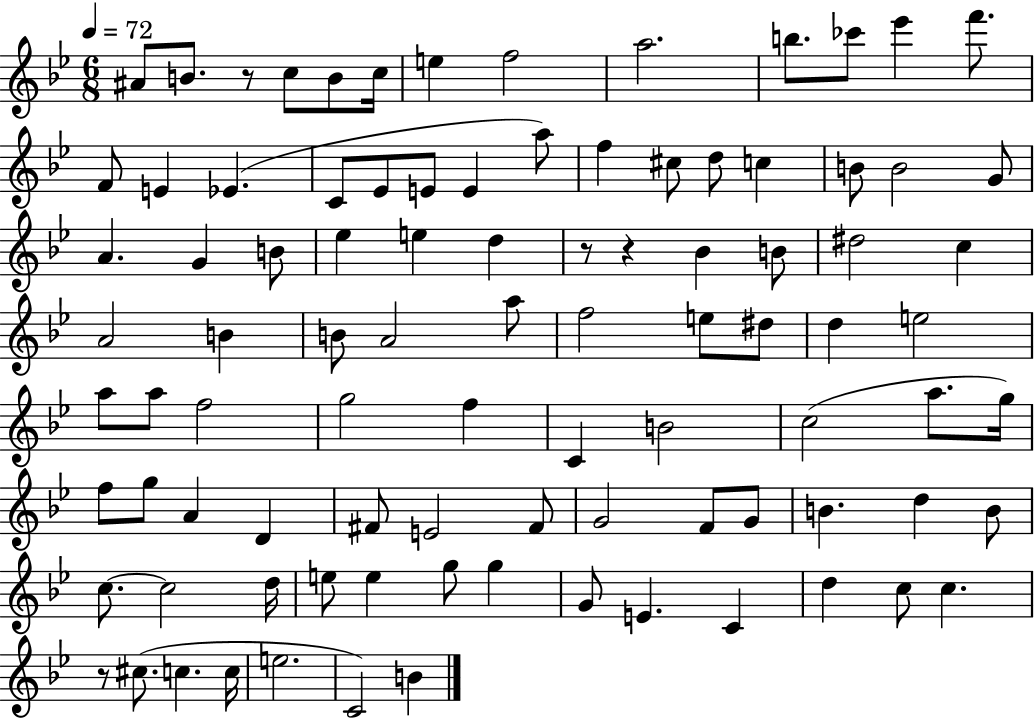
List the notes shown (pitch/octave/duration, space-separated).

A#4/e B4/e. R/e C5/e B4/e C5/s E5/q F5/h A5/h. B5/e. Cb6/e Eb6/q F6/e. F4/e E4/q Eb4/q. C4/e Eb4/e E4/e E4/q A5/e F5/q C#5/e D5/e C5/q B4/e B4/h G4/e A4/q. G4/q B4/e Eb5/q E5/q D5/q R/e R/q Bb4/q B4/e D#5/h C5/q A4/h B4/q B4/e A4/h A5/e F5/h E5/e D#5/e D5/q E5/h A5/e A5/e F5/h G5/h F5/q C4/q B4/h C5/h A5/e. G5/s F5/e G5/e A4/q D4/q F#4/e E4/h F#4/e G4/h F4/e G4/e B4/q. D5/q B4/e C5/e. C5/h D5/s E5/e E5/q G5/e G5/q G4/e E4/q. C4/q D5/q C5/e C5/q. R/e C#5/e. C5/q. C5/s E5/h. C4/h B4/q